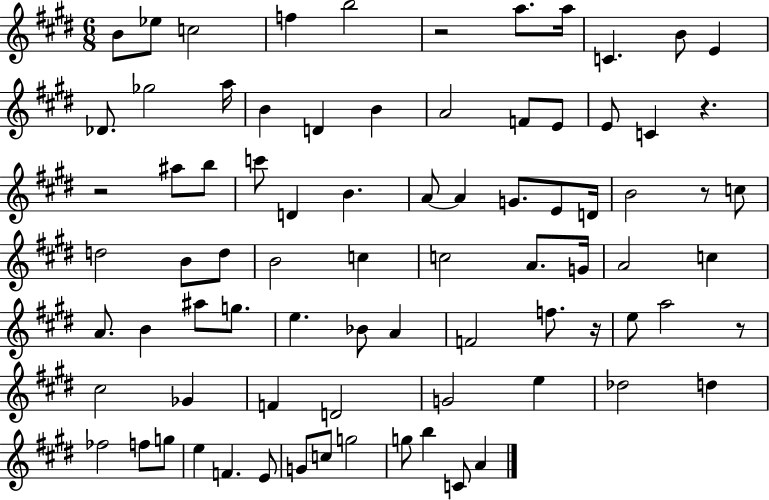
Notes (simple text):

B4/e Eb5/e C5/h F5/q B5/h R/h A5/e. A5/s C4/q. B4/e E4/q Db4/e. Gb5/h A5/s B4/q D4/q B4/q A4/h F4/e E4/e E4/e C4/q R/q. R/h A#5/e B5/e C6/e D4/q B4/q. A4/e A4/q G4/e. E4/e D4/s B4/h R/e C5/e D5/h B4/e D5/e B4/h C5/q C5/h A4/e. G4/s A4/h C5/q A4/e. B4/q A#5/e G5/e. E5/q. Bb4/e A4/q F4/h F5/e. R/s E5/e A5/h R/e C#5/h Gb4/q F4/q D4/h G4/h E5/q Db5/h D5/q Fb5/h F5/e G5/e E5/q F4/q. E4/e G4/e C5/e G5/h G5/e B5/q C4/e A4/q